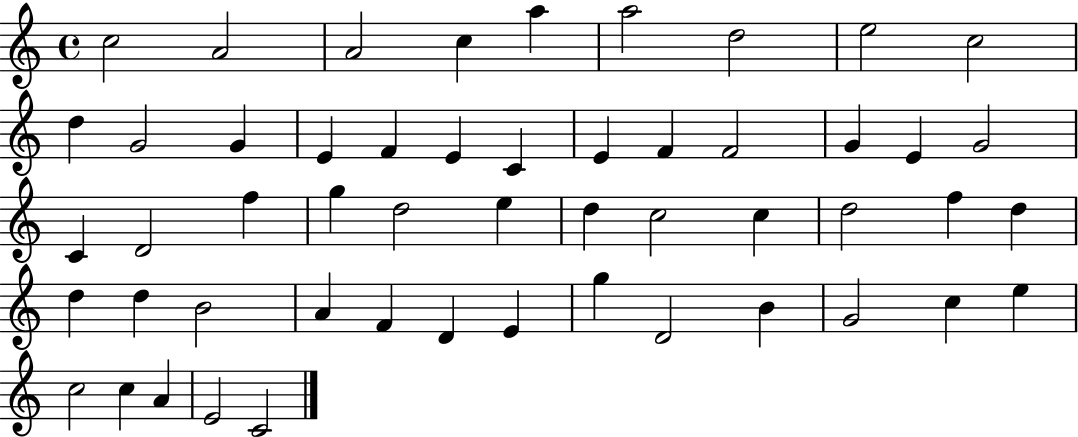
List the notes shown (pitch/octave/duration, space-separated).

C5/h A4/h A4/h C5/q A5/q A5/h D5/h E5/h C5/h D5/q G4/h G4/q E4/q F4/q E4/q C4/q E4/q F4/q F4/h G4/q E4/q G4/h C4/q D4/h F5/q G5/q D5/h E5/q D5/q C5/h C5/q D5/h F5/q D5/q D5/q D5/q B4/h A4/q F4/q D4/q E4/q G5/q D4/h B4/q G4/h C5/q E5/q C5/h C5/q A4/q E4/h C4/h